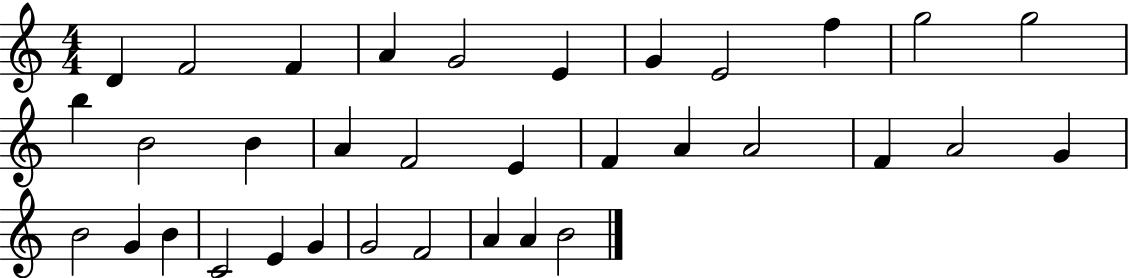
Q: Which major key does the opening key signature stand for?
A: C major